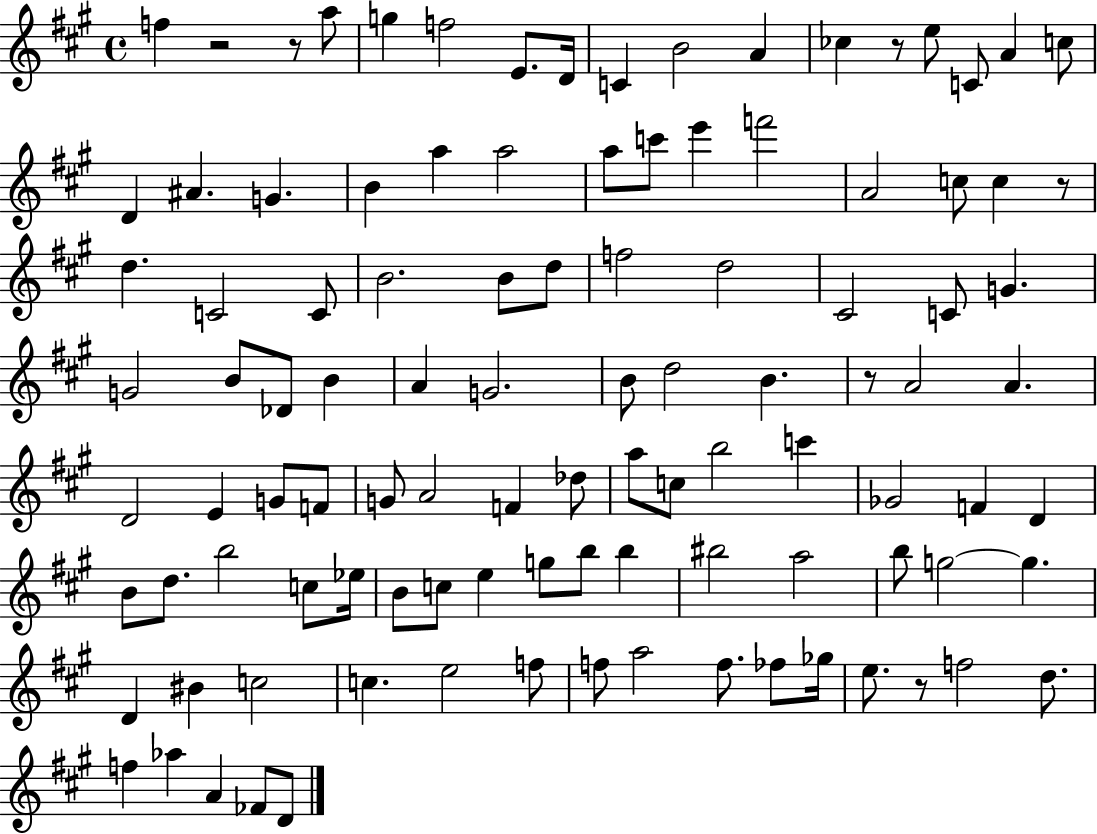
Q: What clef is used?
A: treble